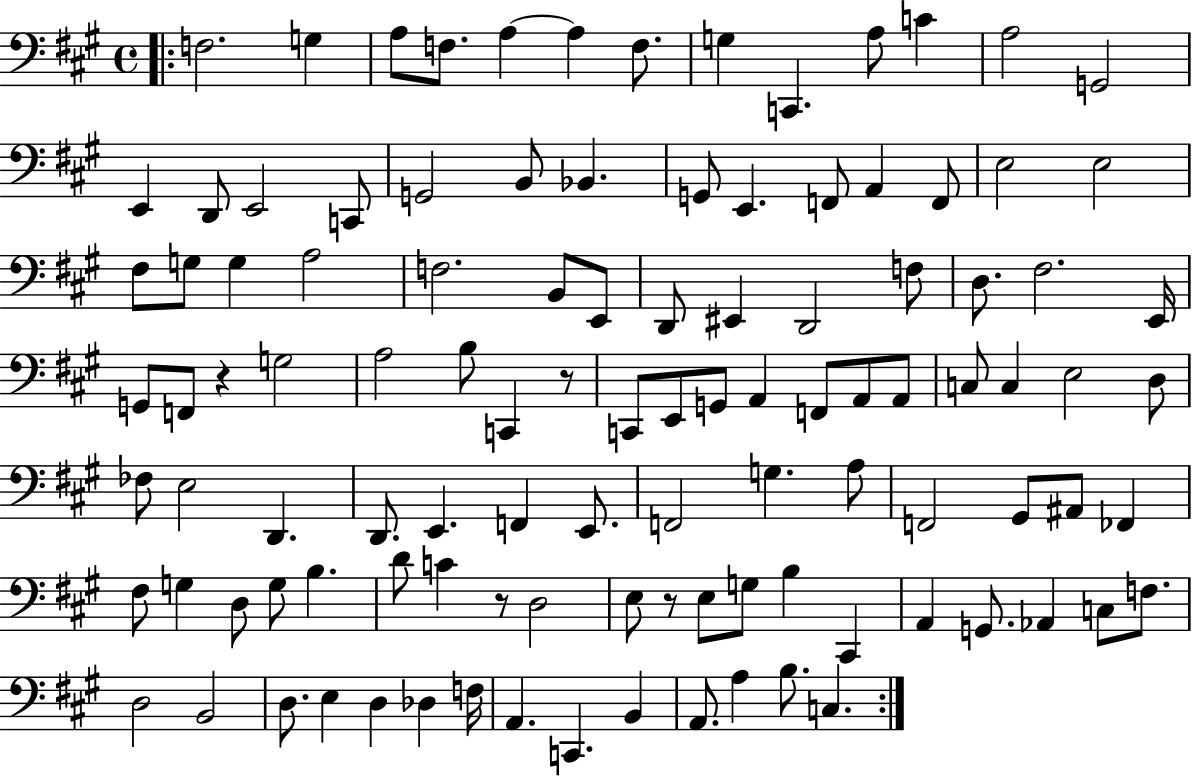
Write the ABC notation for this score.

X:1
T:
M:C
L:1/8
K:A clef=bass
|: =F,6 =G,2 | A, =F,3/2 A,2- A,2 =F,3/2 | =G,2 =C,,3 A, =C2 | A,4 =G,,4 |
E,,2 D,, E,,4 =C,, | =G,,4 B,, _B,,3 | =G,, E,,3 =F,, A,,2 =F,, | E,4 E,4 |
F, =G, =G,2 A,4 | =F,6 B,, E,, | D,, ^E,,2 D,,4 =F, | D,3/2 F,6 E,,/2 |
=G,, =F,, z2 =G,4 | A,4 B, =C,,2 z | =C,, E,, =G,, A,,2 =F,, A,, A,, | =C, =C,2 E,4 D, |
_F, E,4 D,,3 | D,,3/2 E,,3 =F,,2 E,,3/2 | =F,,4 =G,3 A, | =F,,4 G,, ^A,, _F,,2 |
F, =G,2 D, =G, B,3 | D =C2 z D,4 | E, z E, =G, B,2 C,,2 | A,,2 =G,,3/2 _A,,2 =C, =F,3/2 |
D,4 B,,4 | D,3/2 E,2 D,2 _D,2 =F,/2 | A,,3 =C,,3 B,,2 | A,,3/2 A,2 B,3/2 =C,3 :|